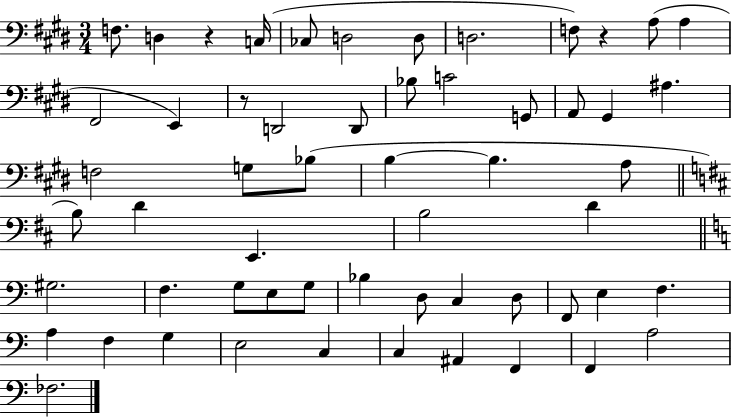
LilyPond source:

{
  \clef bass
  \numericTimeSignature
  \time 3/4
  \key e \major
  f8. d4 r4 c16( | ces8 d2 d8 | d2. | f8) r4 a8( a4 | \break fis,2 e,4) | r8 d,2 d,8 | bes8 c'2 g,8 | a,8 gis,4 ais4. | \break f2 g8 bes8( | b4~ b4. a8 | \bar "||" \break \key b \minor b8) d'4 e,4. | b2 d'4 | \bar "||" \break \key c \major gis2. | f4. g8 e8 g8 | bes4 d8 c4 d8 | f,8 e4 f4. | \break a4 f4 g4 | e2 c4 | c4 ais,4 f,4 | f,4 a2 | \break fes2. | \bar "|."
}